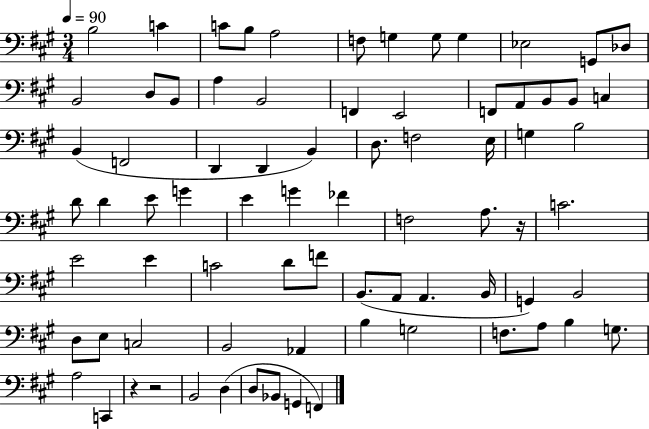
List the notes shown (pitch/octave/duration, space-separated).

B3/h C4/q C4/e B3/e A3/h F3/e G3/q G3/e G3/q Eb3/h G2/e Db3/e B2/h D3/e B2/e A3/q B2/h F2/q E2/h F2/e A2/e B2/e B2/e C3/q B2/q F2/h D2/q D2/q B2/q D3/e. F3/h E3/s G3/q B3/h D4/e D4/q E4/e G4/q E4/q G4/q Fb4/q F3/h A3/e. R/s C4/h. E4/h E4/q C4/h D4/e F4/e B2/e. A2/e A2/q. B2/s G2/q B2/h D3/e E3/e C3/h B2/h Ab2/q B3/q G3/h F3/e. A3/e B3/q G3/e. A3/h C2/q R/q R/h B2/h D3/q D3/e Bb2/e G2/q F2/q